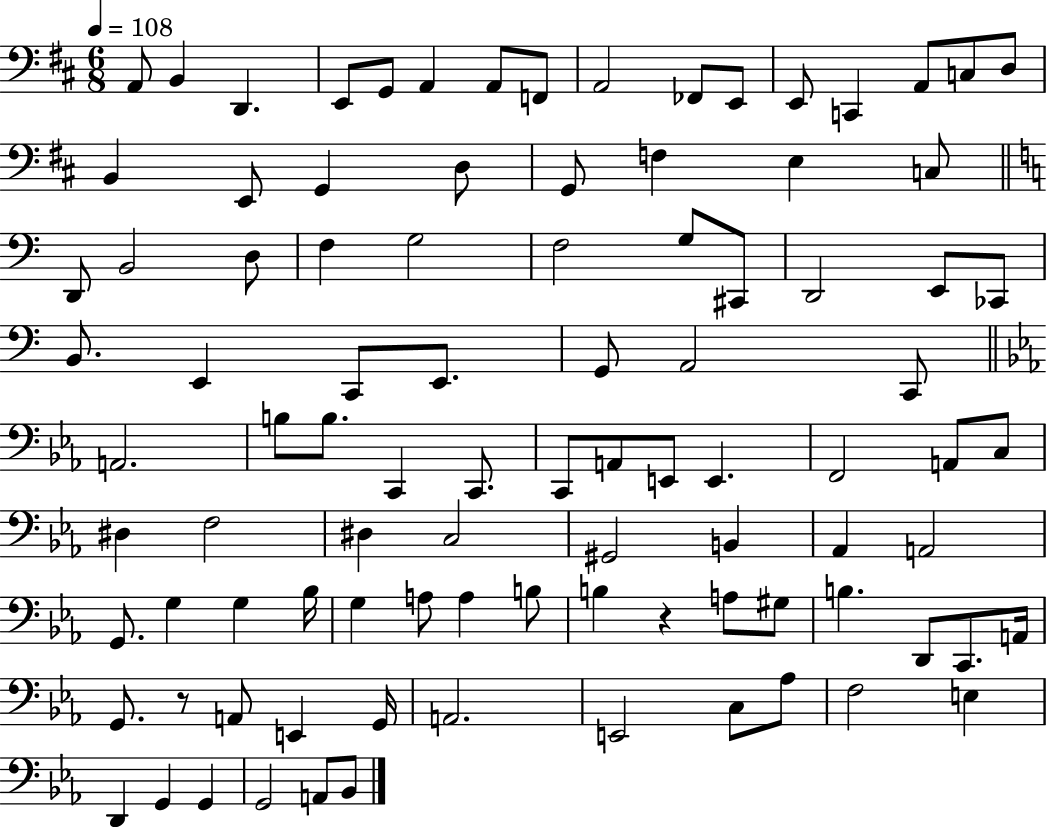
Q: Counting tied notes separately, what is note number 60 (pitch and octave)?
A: B2